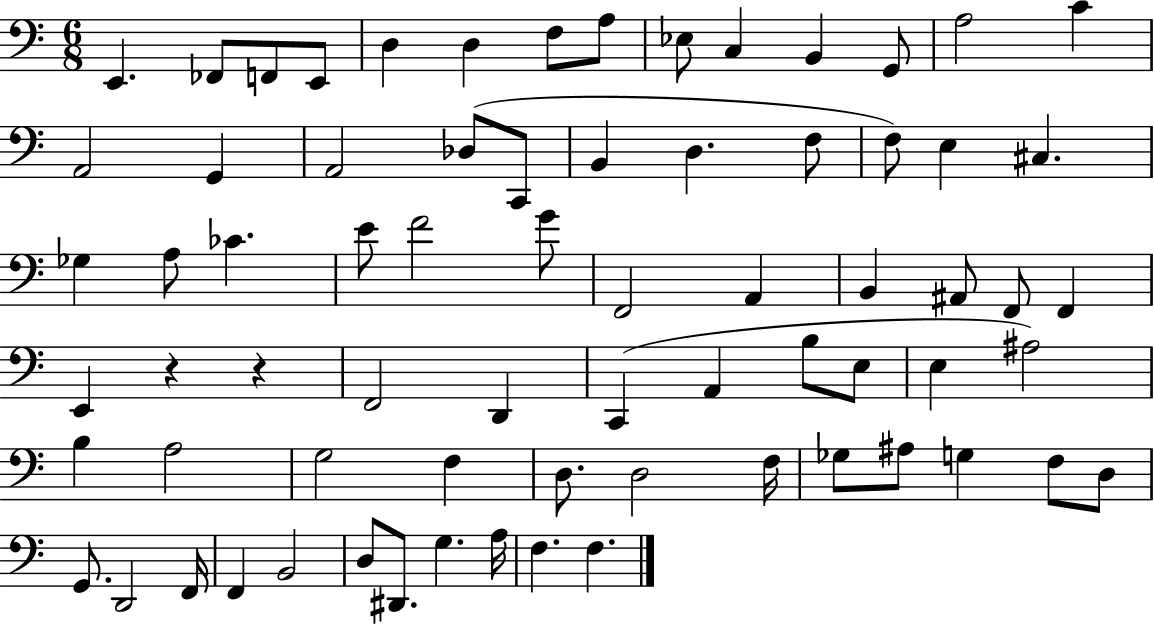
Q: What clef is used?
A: bass